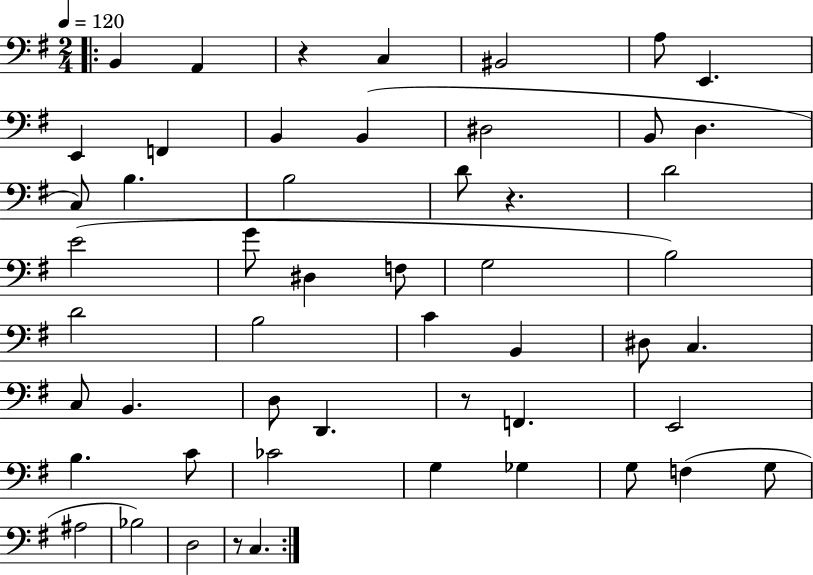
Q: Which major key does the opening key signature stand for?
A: G major